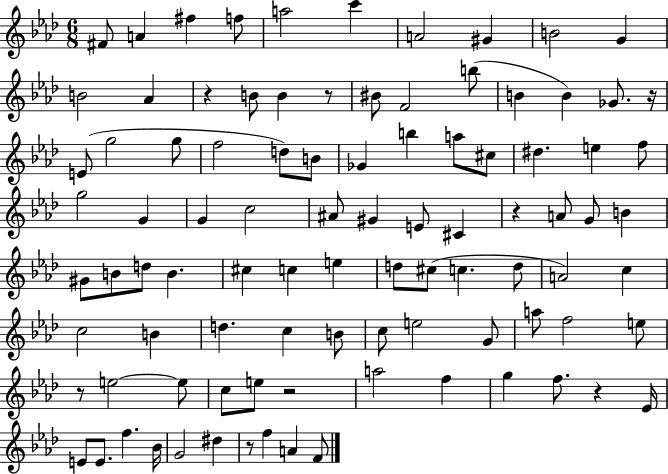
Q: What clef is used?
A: treble